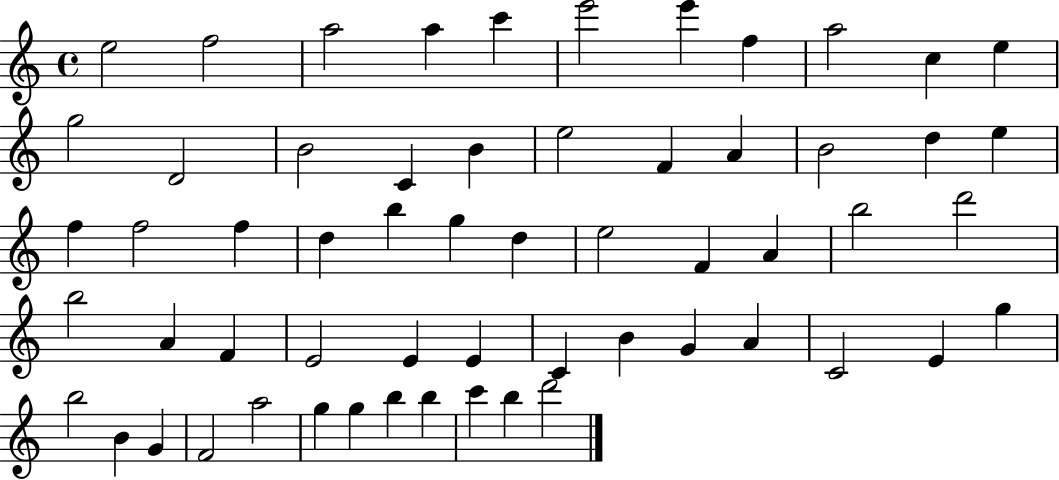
E5/h F5/h A5/h A5/q C6/q E6/h E6/q F5/q A5/h C5/q E5/q G5/h D4/h B4/h C4/q B4/q E5/h F4/q A4/q B4/h D5/q E5/q F5/q F5/h F5/q D5/q B5/q G5/q D5/q E5/h F4/q A4/q B5/h D6/h B5/h A4/q F4/q E4/h E4/q E4/q C4/q B4/q G4/q A4/q C4/h E4/q G5/q B5/h B4/q G4/q F4/h A5/h G5/q G5/q B5/q B5/q C6/q B5/q D6/h